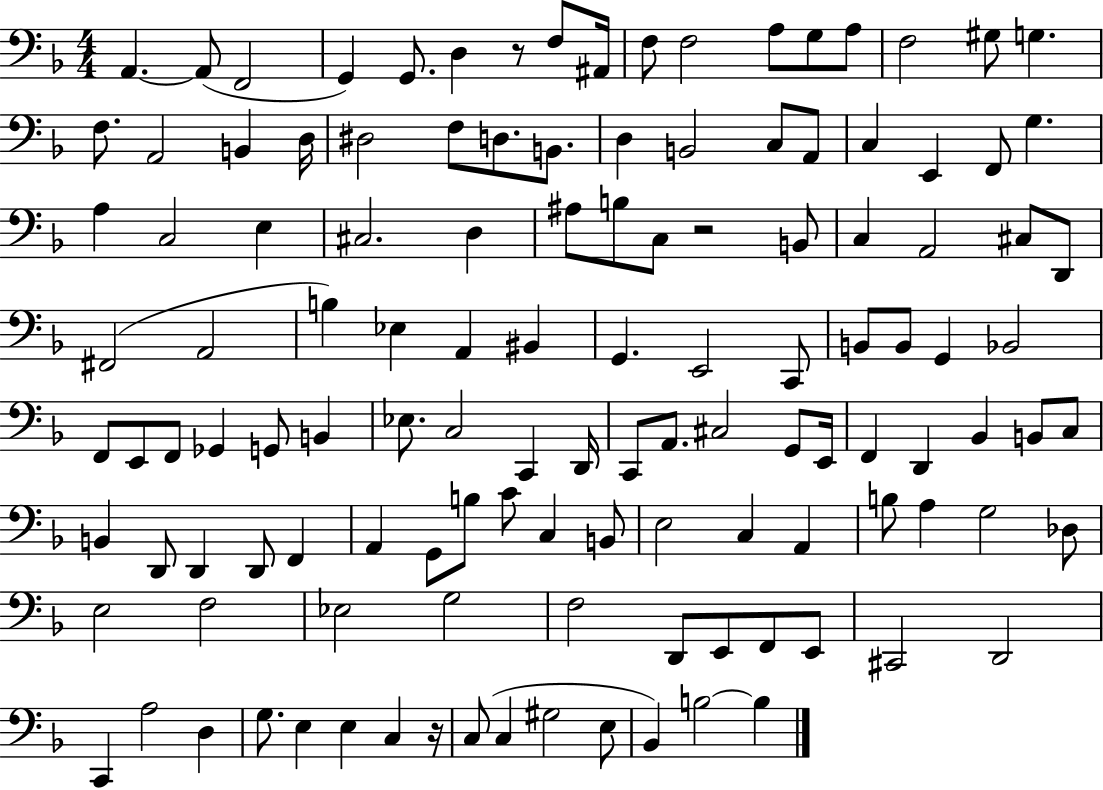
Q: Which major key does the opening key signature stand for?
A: F major